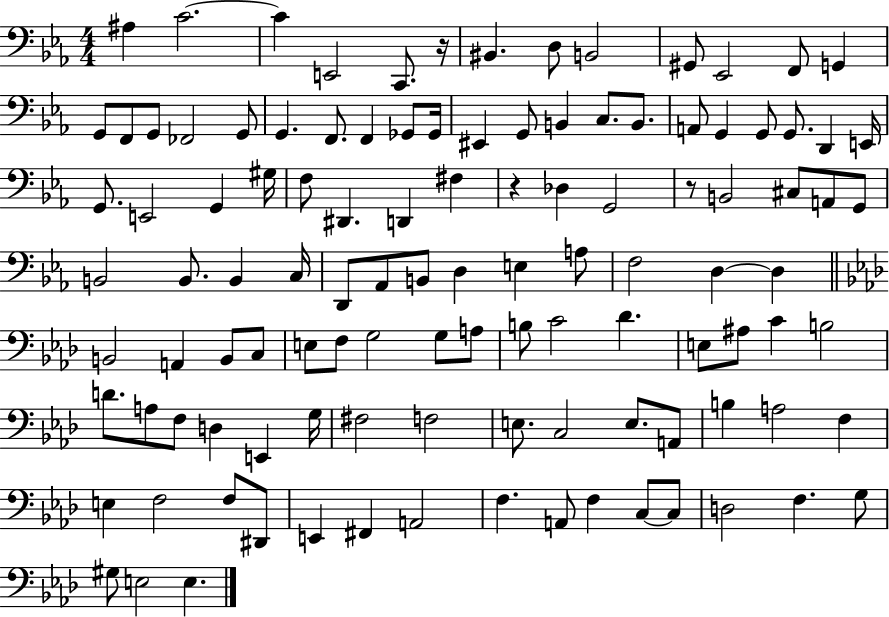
A#3/q C4/h. C4/q E2/h C2/e. R/s B#2/q. D3/e B2/h G#2/e Eb2/h F2/e G2/q G2/e F2/e G2/e Fb2/h G2/e G2/q. F2/e. F2/q Gb2/e Gb2/s E#2/q G2/e B2/q C3/e. B2/e. A2/e G2/q G2/e G2/e. D2/q E2/s G2/e. E2/h G2/q G#3/s F3/e D#2/q. D2/q F#3/q R/q Db3/q G2/h R/e B2/h C#3/e A2/e G2/e B2/h B2/e. B2/q C3/s D2/e Ab2/e B2/e D3/q E3/q A3/e F3/h D3/q D3/q B2/h A2/q B2/e C3/e E3/e F3/e G3/h G3/e A3/e B3/e C4/h Db4/q. E3/e A#3/e C4/q B3/h D4/e. A3/e F3/e D3/q E2/q G3/s F#3/h F3/h E3/e. C3/h E3/e. A2/e B3/q A3/h F3/q E3/q F3/h F3/e D#2/e E2/q F#2/q A2/h F3/q. A2/e F3/q C3/e C3/e D3/h F3/q. G3/e G#3/e E3/h E3/q.